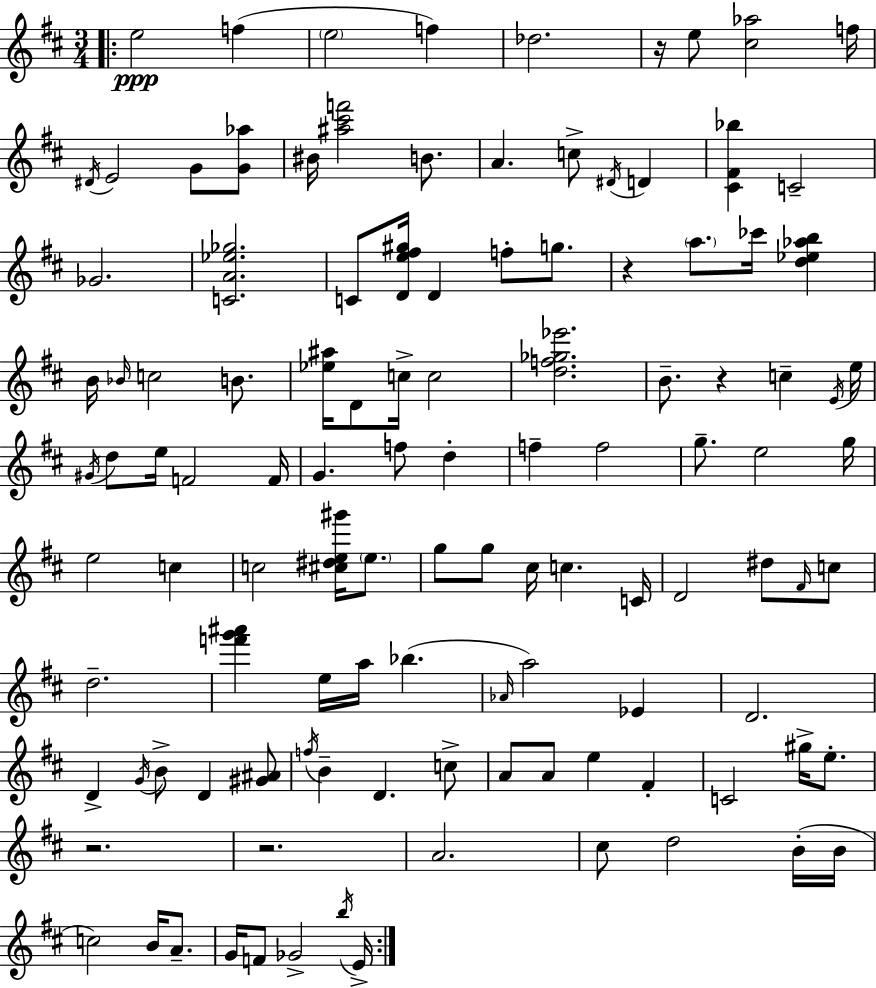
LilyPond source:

{
  \clef treble
  \numericTimeSignature
  \time 3/4
  \key d \major
  \repeat volta 2 { \bar ".|:" e''2\ppp f''4( | \parenthesize e''2 f''4) | des''2. | r16 e''8 <cis'' aes''>2 f''16 | \break \acciaccatura { dis'16 } e'2 g'8 <g' aes''>8 | bis'16 <ais'' cis''' f'''>2 b'8. | a'4. c''8-> \acciaccatura { dis'16 } d'4 | <cis' fis' bes''>4 c'2-- | \break ges'2. | <c' a' ees'' ges''>2. | c'8 <d' e'' fis'' gis''>16 d'4 f''8-. g''8. | r4 \parenthesize a''8. ces'''16 <d'' ees'' aes'' b''>4 | \break b'16 \grace { bes'16 } c''2 b'8. | <ees'' ais''>16 d'8 c''16-> c''2 | <d'' f'' ges'' ees'''>2. | b'8.-- r4 c''4-- \acciaccatura { e'16 } e''16 | \break \acciaccatura { gis'16 } d''8 e''16 f'2 f'16 | g'4. f''8 d''4-. | f''4-- f''2 | g''8.-- e''2 g''16 | \break e''2 c''4 | c''2 <cis'' dis'' e'' gis'''>16 \parenthesize e''8. | g''8 g''8 cis''16 c''4. c'16 | d'2 dis''8 \grace { fis'16 } c''8 | \break d''2.-- | <f''' g''' ais'''>4 e''16 a''16 bes''4.( | \grace { aes'16 } a''2) ees'4 | d'2. | \break d'4-> \acciaccatura { g'16 } b'8-> d'4 <gis' ais'>8 | \acciaccatura { f''16 } b'4-- d'4. c''8-> | a'8 a'8 e''4 fis'4-. | c'2 gis''16-> e''8.-. | \break r2. | r2. | a'2. | cis''8 d''2 b'16-.( b'16 | \break c''2) b'16 a'8.-- | g'16 f'8 ges'2-> \acciaccatura { b''16 } e'16-> | }
}